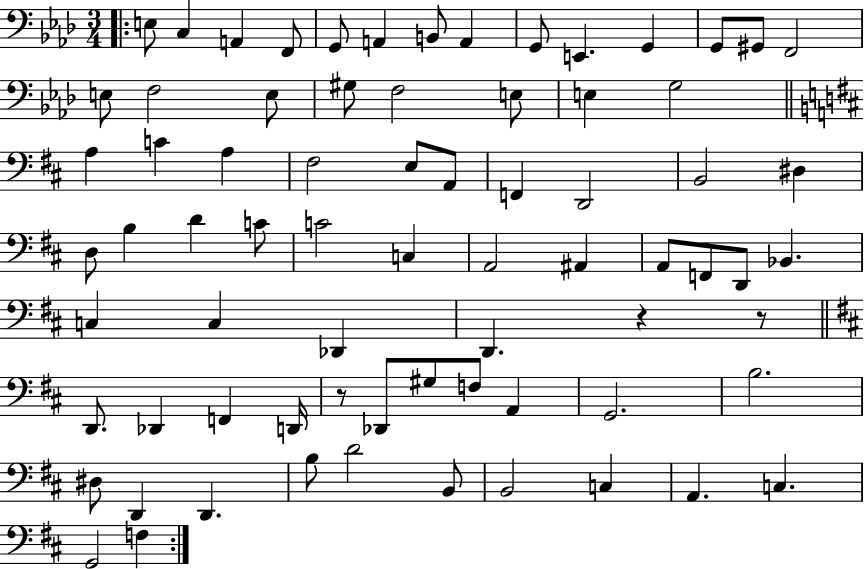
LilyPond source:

{
  \clef bass
  \numericTimeSignature
  \time 3/4
  \key aes \major
  \repeat volta 2 { \bar ".|:" e8 c4 a,4 f,8 | g,8 a,4 b,8 a,4 | g,8 e,4. g,4 | g,8 gis,8 f,2 | \break e8 f2 e8 | gis8 f2 e8 | e4 g2 | \bar "||" \break \key b \minor a4 c'4 a4 | fis2 e8 a,8 | f,4 d,2 | b,2 dis4 | \break d8 b4 d'4 c'8 | c'2 c4 | a,2 ais,4 | a,8 f,8 d,8 bes,4. | \break c4 c4 des,4 | d,4. r4 r8 | \bar "||" \break \key b \minor d,8. des,4 f,4 d,16 | r8 des,8 gis8 f8 a,4 | g,2. | b2. | \break dis8 d,4 d,4. | b8 d'2 b,8 | b,2 c4 | a,4. c4. | \break g,2 f4 | }
}